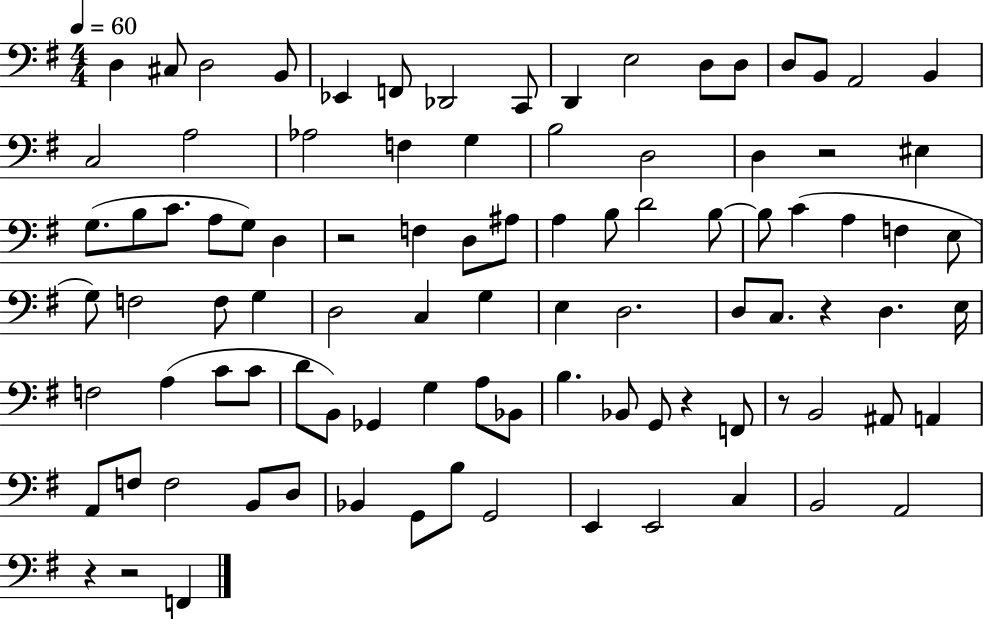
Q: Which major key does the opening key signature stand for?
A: G major